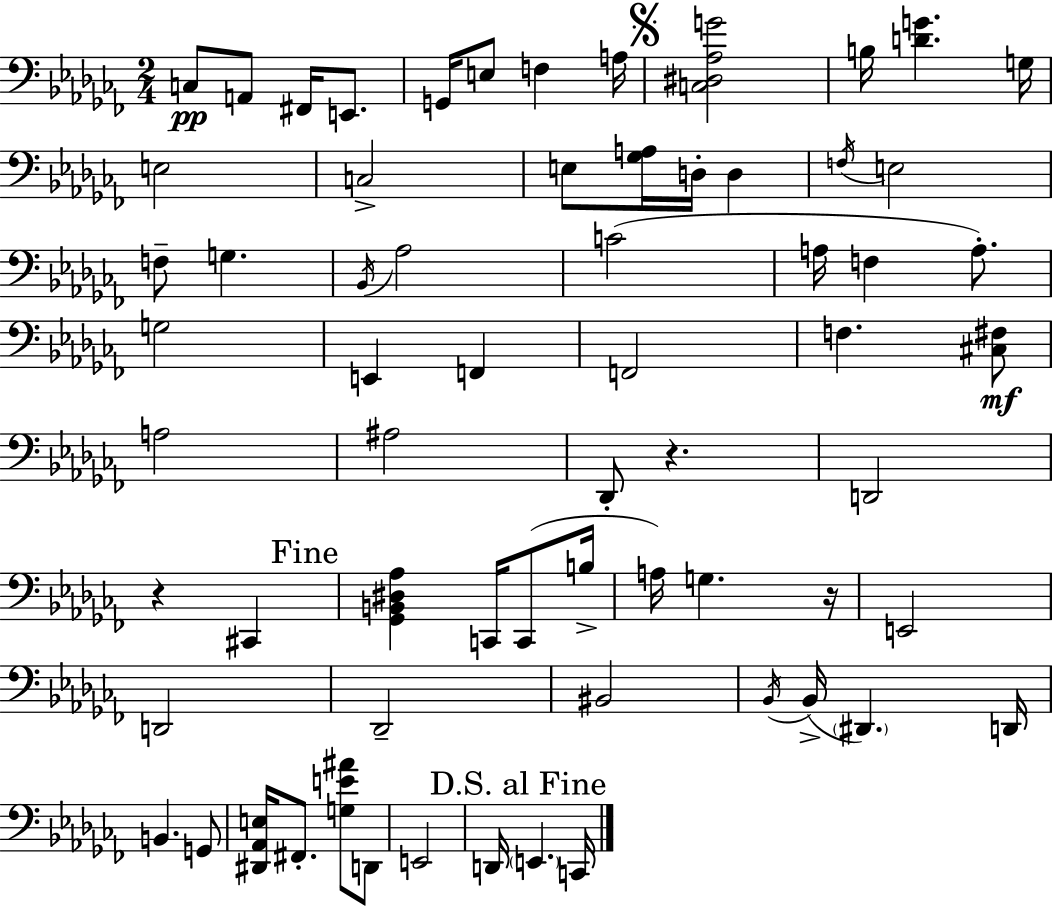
C3/e A2/e F#2/s E2/e. G2/s E3/e F3/q A3/s [C3,D#3,Ab3,G4]/h B3/s [D4,G4]/q. G3/s E3/h C3/h E3/e [Gb3,A3]/s D3/s D3/q {F3/s} E3/h F3/e G3/q. {Bb2/s} Ab3/h C4/h A3/s F3/q A3/e. G3/h E2/q F2/q F2/h F3/q. [C#3,F#3]/e A3/h A#3/h Db2/e R/q. D2/h R/q C#2/q [Gb2,B2,D#3,Ab3]/q C2/s C2/e B3/s A3/s G3/q. R/s E2/h D2/h Db2/h B#2/h {Bb2/s} Bb2/s D#2/q. D2/s B2/q. G2/e [D#2,Ab2,E3]/s F#2/e. [G3,E4,A#4]/e D2/e E2/h D2/s E2/q. C2/s